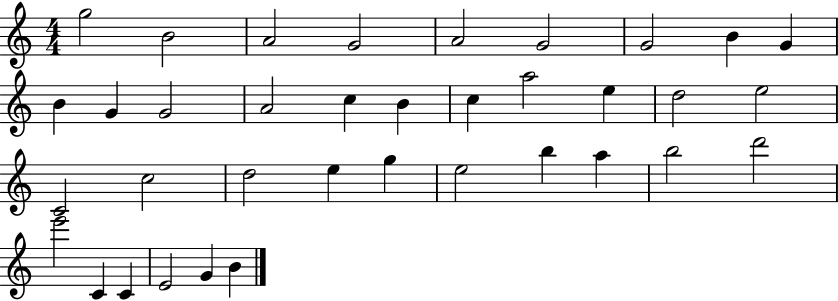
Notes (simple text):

G5/h B4/h A4/h G4/h A4/h G4/h G4/h B4/q G4/q B4/q G4/q G4/h A4/h C5/q B4/q C5/q A5/h E5/q D5/h E5/h C4/h C5/h D5/h E5/q G5/q E5/h B5/q A5/q B5/h D6/h E6/h C4/q C4/q E4/h G4/q B4/q